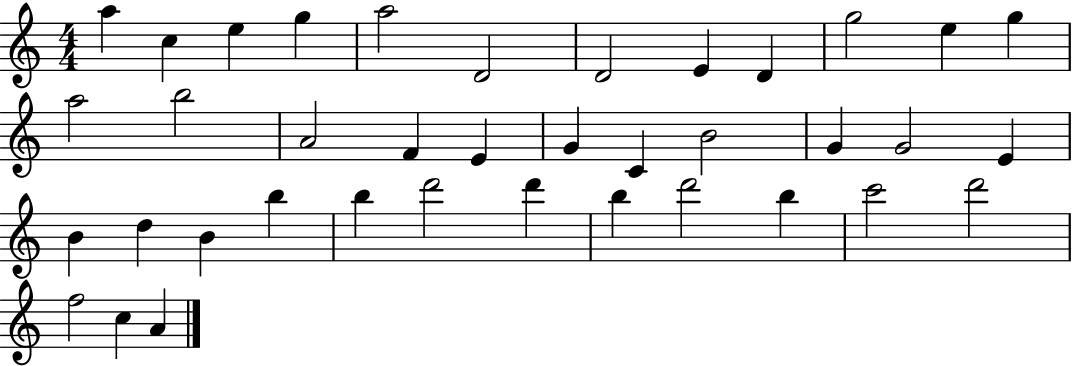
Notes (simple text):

A5/q C5/q E5/q G5/q A5/h D4/h D4/h E4/q D4/q G5/h E5/q G5/q A5/h B5/h A4/h F4/q E4/q G4/q C4/q B4/h G4/q G4/h E4/q B4/q D5/q B4/q B5/q B5/q D6/h D6/q B5/q D6/h B5/q C6/h D6/h F5/h C5/q A4/q